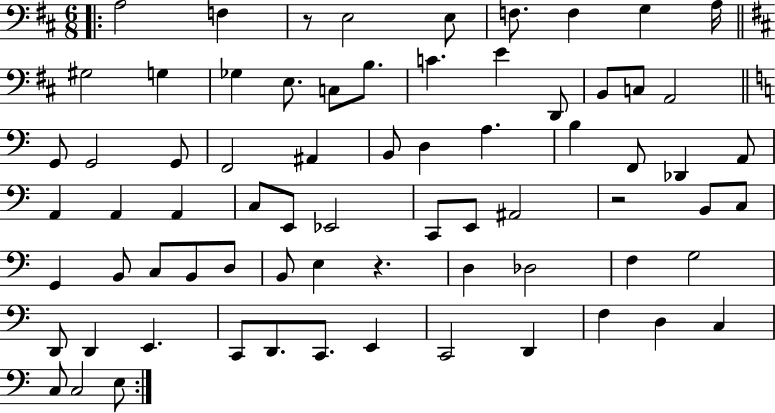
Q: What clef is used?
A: bass